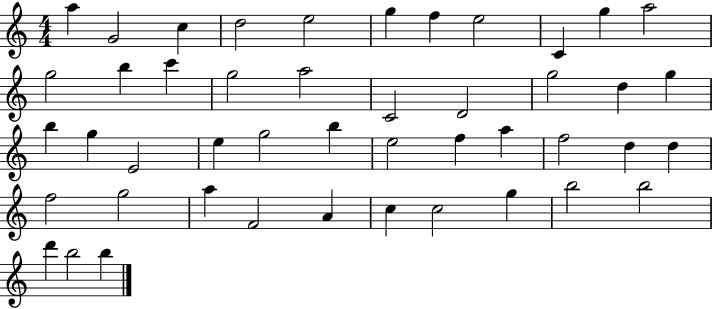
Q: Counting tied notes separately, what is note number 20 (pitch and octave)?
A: D5